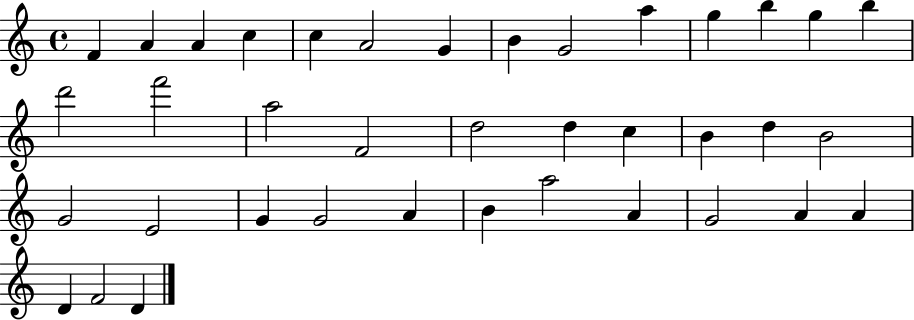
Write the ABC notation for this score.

X:1
T:
M:C
L:1/8
K:C
F2 A2 A2 c2 | c2 A4 G2 | B2 G4 a2 | g2 b2 g2 b2 |
d'4 f'4 | a4 F4 | d4 d2 c2 | B2 d2 B4 |
G4 E4 | G2 G4 A2 | B2 a4 A2 | G4 A2 A2 |
D2 F4 D2 |]